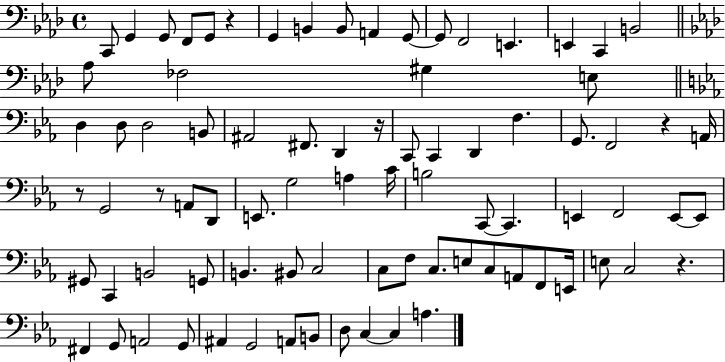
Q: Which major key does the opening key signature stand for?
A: Ab major